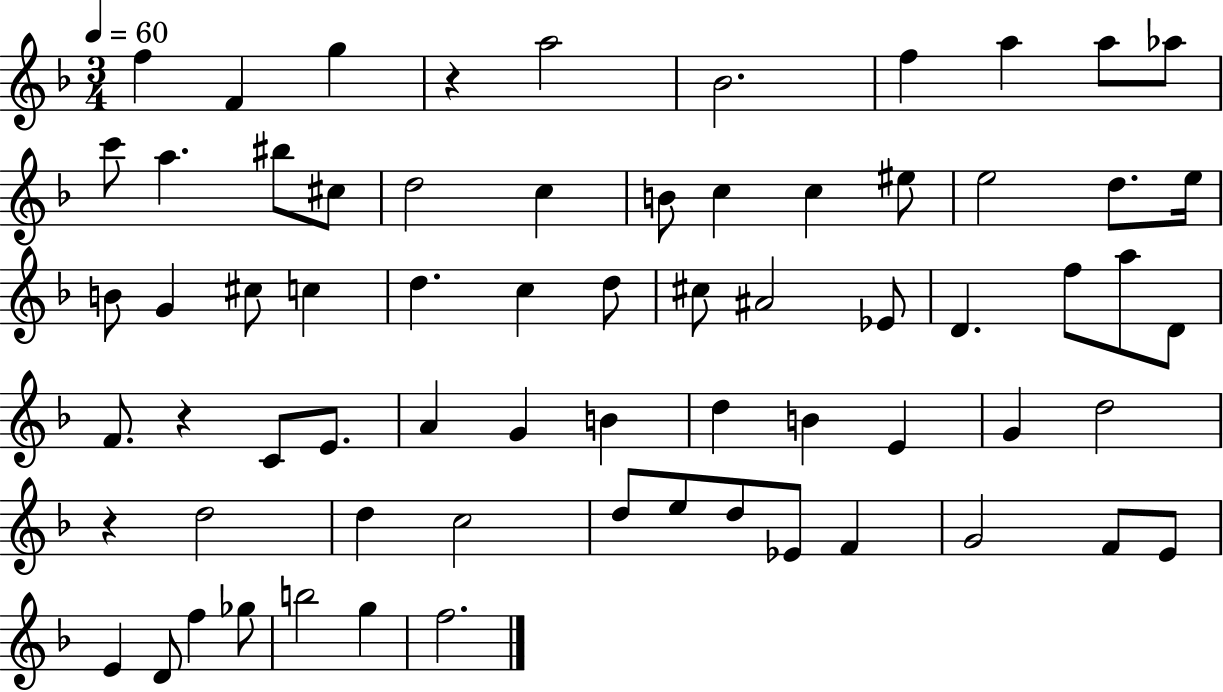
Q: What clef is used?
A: treble